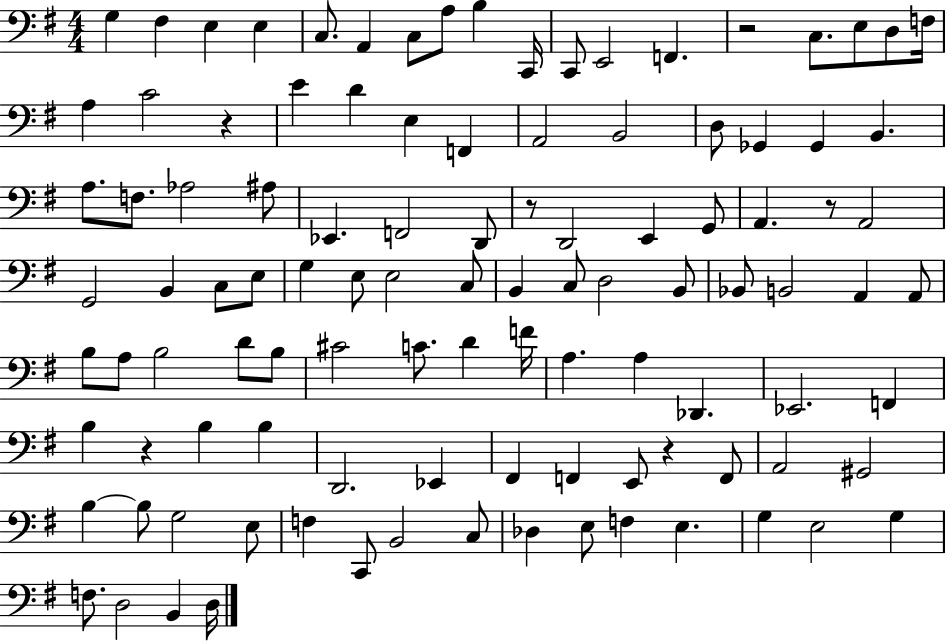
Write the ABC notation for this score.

X:1
T:
M:4/4
L:1/8
K:G clef=bass
G,2 F,2 E,2 E,2 | C,3/2 A,,2 C, A, B,2 C,,/2 | C,, E,,4 =F,,3 | z4 C,3/2 E, D, =F,/2 |
A,2 C4 z2 | E2 D2 E,2 =F,,2 | A,,4 B,,4 | D, _G,,2 _G,,2 B,,3 |
A,3/2 =F,3/2 _A,4 ^A, | _E,,3 =F,,4 D,, | z D,,4 E,,2 G,, | A,,3 z A,,4 |
G,,4 B,,2 C, E, | G,2 E, E,4 C, | B,,2 C, D,4 B,, | _B,, =B,,4 A,,2 A,, |
B, A, B,4 D B, | ^C4 =C3/2 D2 =F/2 | A,3 A,2 _D,,3 | _E,,6 =F,,2 |
B,2 z2 B,2 B,2 | D,,6 _E,,2 | F,,2 =F,,2 E,, z2 =F,, | A,,4 ^G,,4 |
B,2- B, G,4 E, | =F,2 C,, B,,4 C, | _D,2 E, =F,2 E,3 | G,2 E,4 G,2 |
=F,3/2 D,4 B,,2 D,/2 |]